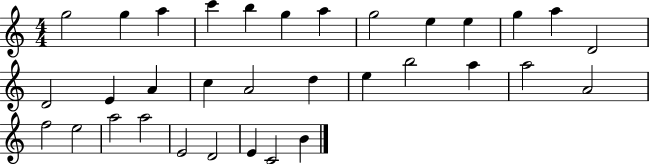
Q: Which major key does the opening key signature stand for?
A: C major